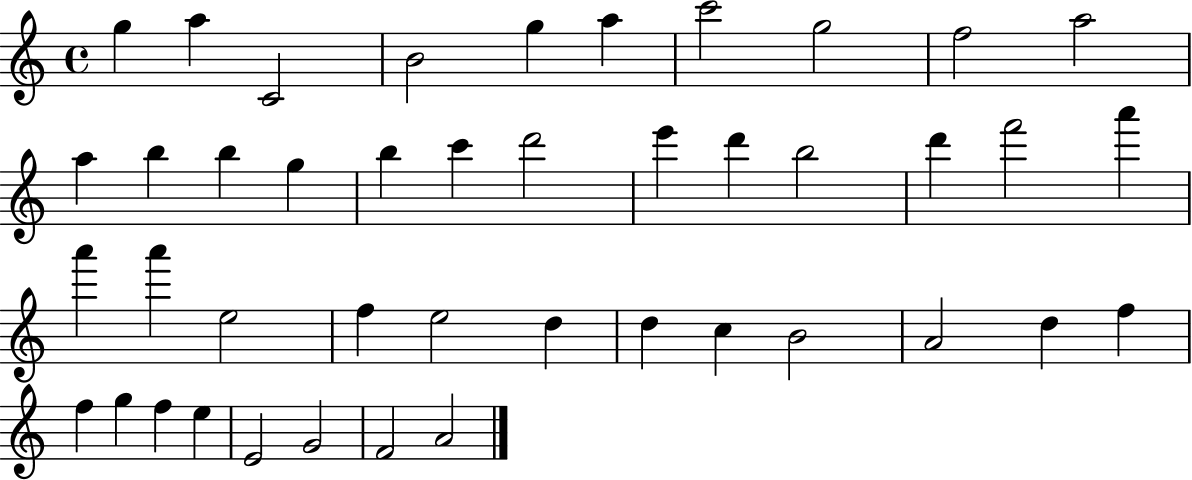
G5/q A5/q C4/h B4/h G5/q A5/q C6/h G5/h F5/h A5/h A5/q B5/q B5/q G5/q B5/q C6/q D6/h E6/q D6/q B5/h D6/q F6/h A6/q A6/q A6/q E5/h F5/q E5/h D5/q D5/q C5/q B4/h A4/h D5/q F5/q F5/q G5/q F5/q E5/q E4/h G4/h F4/h A4/h